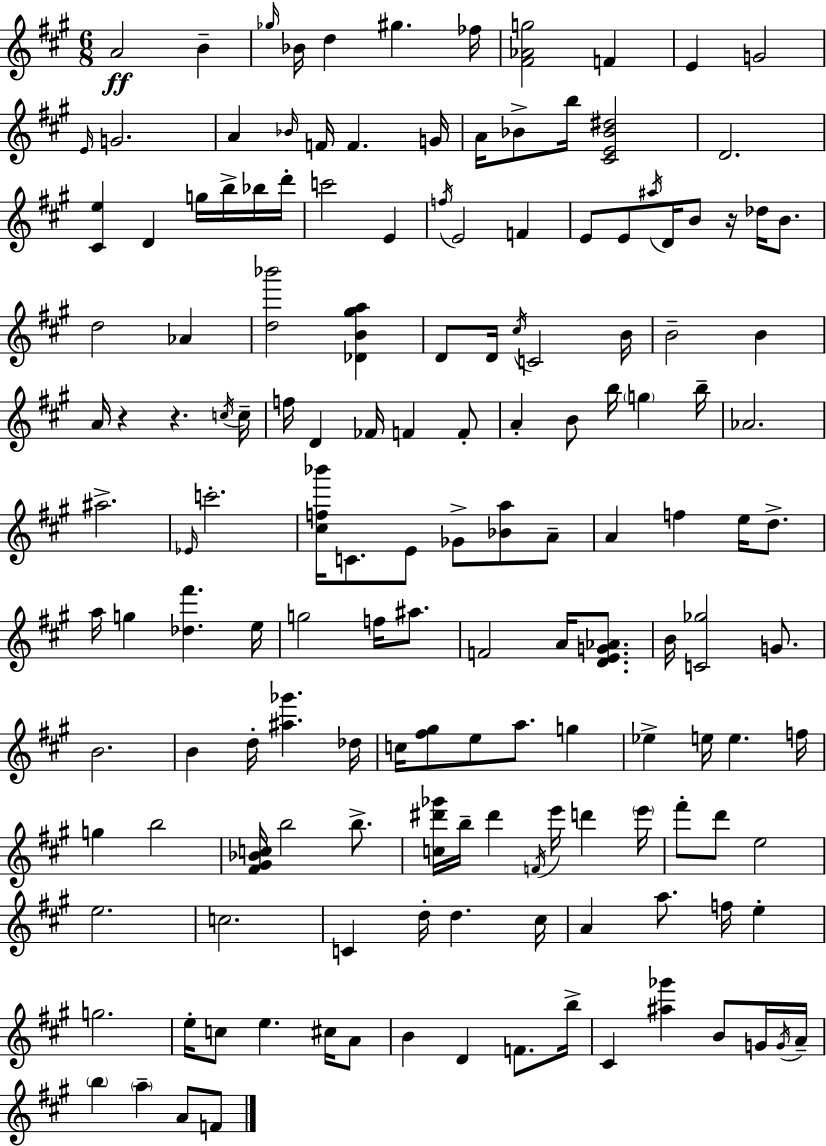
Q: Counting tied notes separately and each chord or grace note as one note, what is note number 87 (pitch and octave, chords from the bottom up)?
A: F4